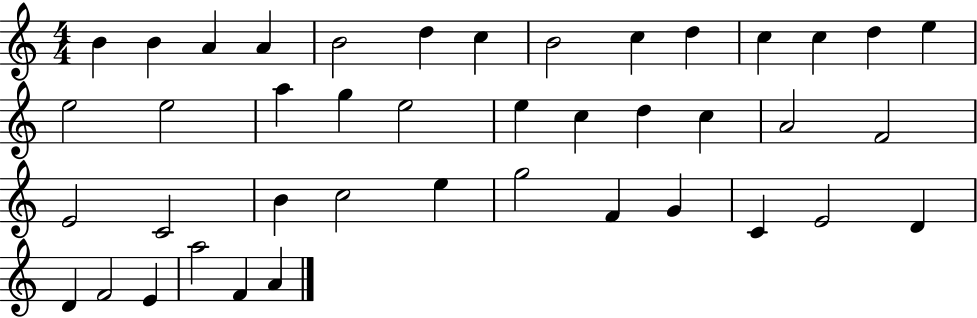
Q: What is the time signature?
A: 4/4